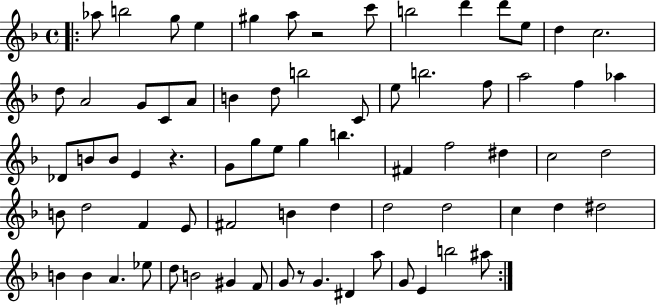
Ab5/e B5/h G5/e E5/q G#5/q A5/e R/h C6/e B5/h D6/q D6/e E5/e D5/q C5/h. D5/e A4/h G4/e C4/e A4/e B4/q D5/e B5/h C4/e E5/e B5/h. F5/e A5/h F5/q Ab5/q Db4/e B4/e B4/e E4/q R/q. G4/e G5/e E5/e G5/q B5/q. F#4/q F5/h D#5/q C5/h D5/h B4/e D5/h F4/q E4/e F#4/h B4/q D5/q D5/h D5/h C5/q D5/q D#5/h B4/q B4/q A4/q. Eb5/e D5/e B4/h G#4/q F4/e G4/e R/e G4/q. D#4/q A5/e G4/e E4/q B5/h A#5/e